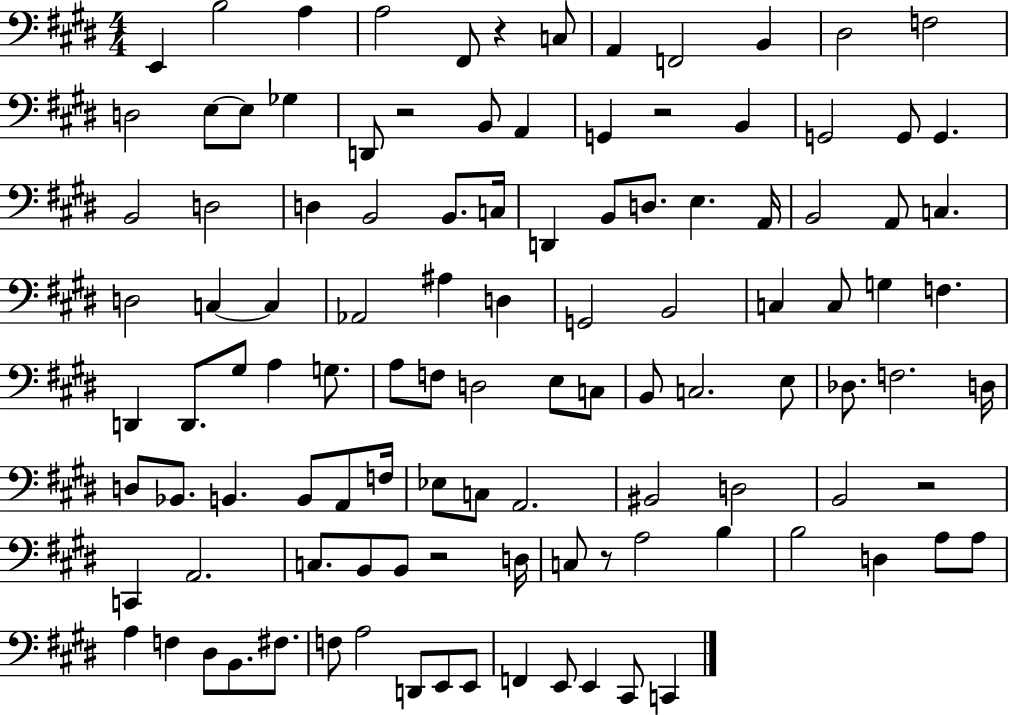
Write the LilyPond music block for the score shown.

{
  \clef bass
  \numericTimeSignature
  \time 4/4
  \key e \major
  e,4 b2 a4 | a2 fis,8 r4 c8 | a,4 f,2 b,4 | dis2 f2 | \break d2 e8~ e8 ges4 | d,8 r2 b,8 a,4 | g,4 r2 b,4 | g,2 g,8 g,4. | \break b,2 d2 | d4 b,2 b,8. c16 | d,4 b,8 d8. e4. a,16 | b,2 a,8 c4. | \break d2 c4~ c4 | aes,2 ais4 d4 | g,2 b,2 | c4 c8 g4 f4. | \break d,4 d,8. gis8 a4 g8. | a8 f8 d2 e8 c8 | b,8 c2. e8 | des8. f2. d16 | \break d8 bes,8. b,4. b,8 a,8 f16 | ees8 c8 a,2. | bis,2 d2 | b,2 r2 | \break c,4 a,2. | c8. b,8 b,8 r2 d16 | c8 r8 a2 b4 | b2 d4 a8 a8 | \break a4 f4 dis8 b,8. fis8. | f8 a2 d,8 e,8 e,8 | f,4 e,8 e,4 cis,8 c,4 | \bar "|."
}